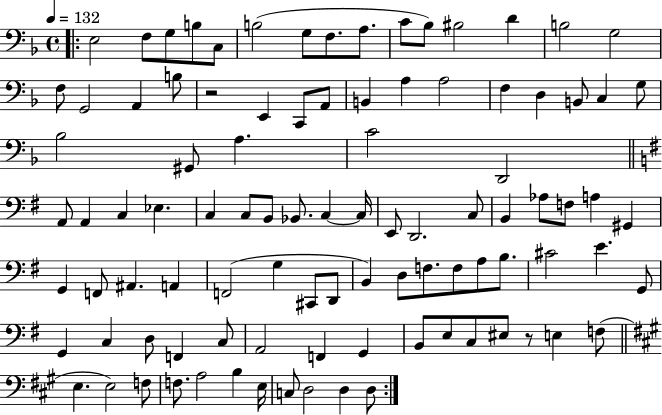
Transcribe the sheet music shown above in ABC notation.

X:1
T:
M:C
L:1/8
Q:1/4=132
K:F clef=bass
|: E,4 F, G, =B, C, | (=B,4 G, F,3/2 A,3/2 | C B,) ^B,4 D2 | =B,4 G,4 |
F, G,,4 A,,2 =B, | z4 E,,2 C,, A,, | =B,,2 A,2 A,4 | F,2 D,2 =B,, C,2 G, |
B,4 ^G,, A,3 | C4 D,,4 ||
K:G clef=bass
A,, A,,2 C,2 _E,3 | C,2 C, B,, _B,,3/2 C,2- C,/2 | E,, D,,6 C, | B,,2 _A, =F, =A,2 ^G,,2 |
G,,2 =F,, ^A,,3 =A,,2 | (=F,,4 G,2 ^C,, D,, | B,,2) D, =F,3/2 =F, A, B,3/2 | ^C4 E3 G,, |
G,,2 C,2 D, =F,,2 C, | A,,4 =F,,2 G,,2 | B,, E, C, ^E, z =E,2 (=F, ||
K:A clef=bass
E,3 E,4) =F, | =F,3/2 A,4 B,2 E,/2 | =C, D,4 D,2 D, :|